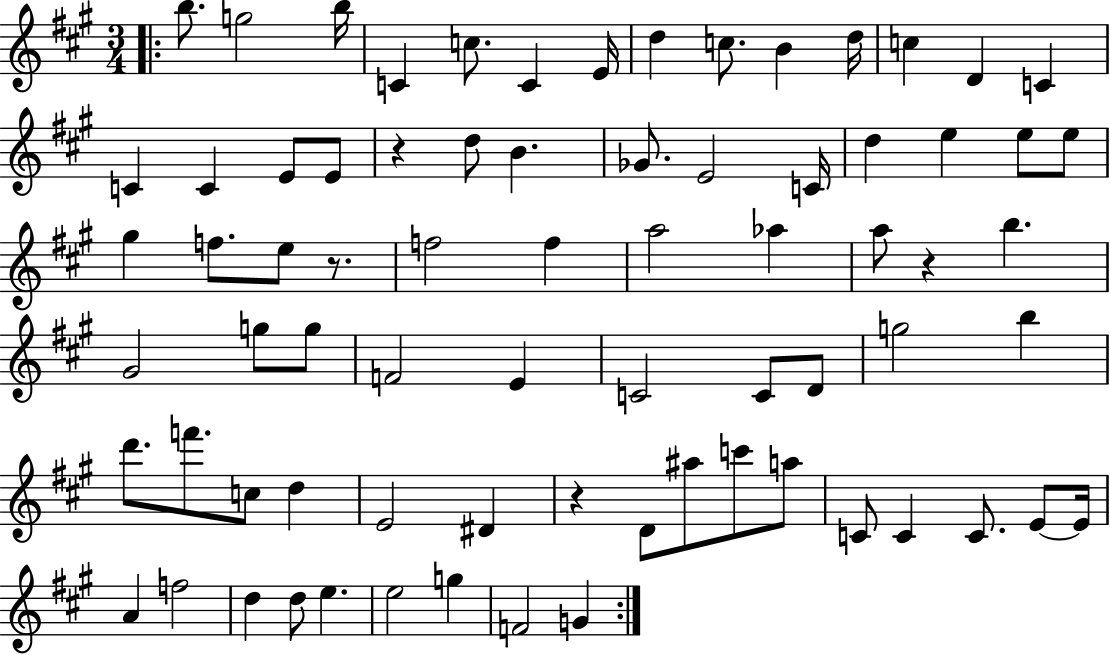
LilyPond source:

{
  \clef treble
  \numericTimeSignature
  \time 3/4
  \key a \major
  \repeat volta 2 { \bar ".|:" b''8. g''2 b''16 | c'4 c''8. c'4 e'16 | d''4 c''8. b'4 d''16 | c''4 d'4 c'4 | \break c'4 c'4 e'8 e'8 | r4 d''8 b'4. | ges'8. e'2 c'16 | d''4 e''4 e''8 e''8 | \break gis''4 f''8. e''8 r8. | f''2 f''4 | a''2 aes''4 | a''8 r4 b''4. | \break gis'2 g''8 g''8 | f'2 e'4 | c'2 c'8 d'8 | g''2 b''4 | \break d'''8. f'''8. c''8 d''4 | e'2 dis'4 | r4 d'8 ais''8 c'''8 a''8 | c'8 c'4 c'8. e'8~ e'16 | \break a'4 f''2 | d''4 d''8 e''4. | e''2 g''4 | f'2 g'4 | \break }
}